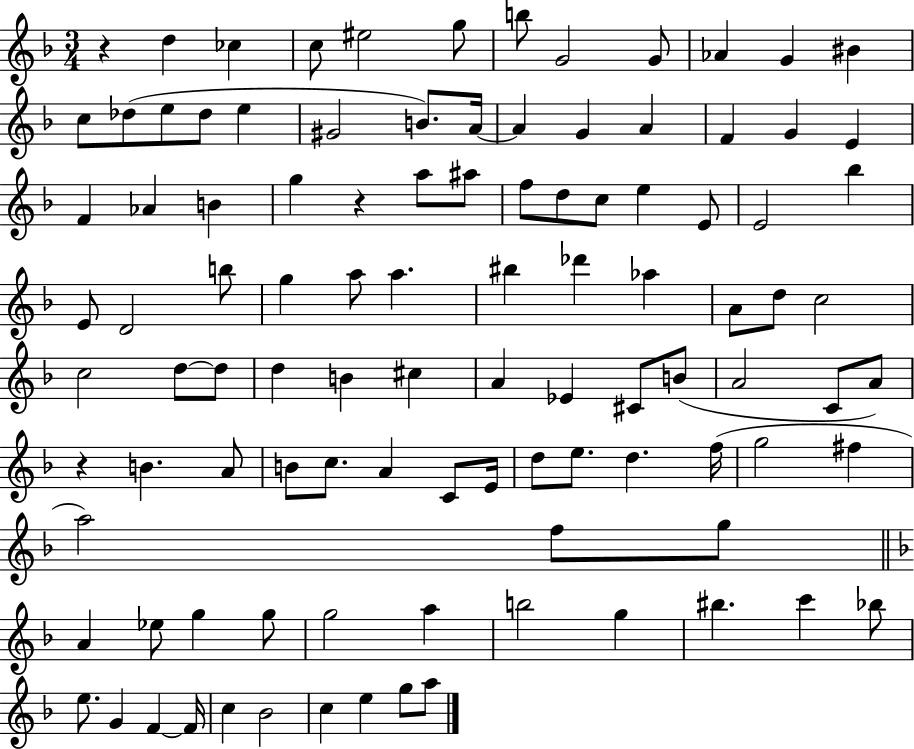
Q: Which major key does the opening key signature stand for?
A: F major